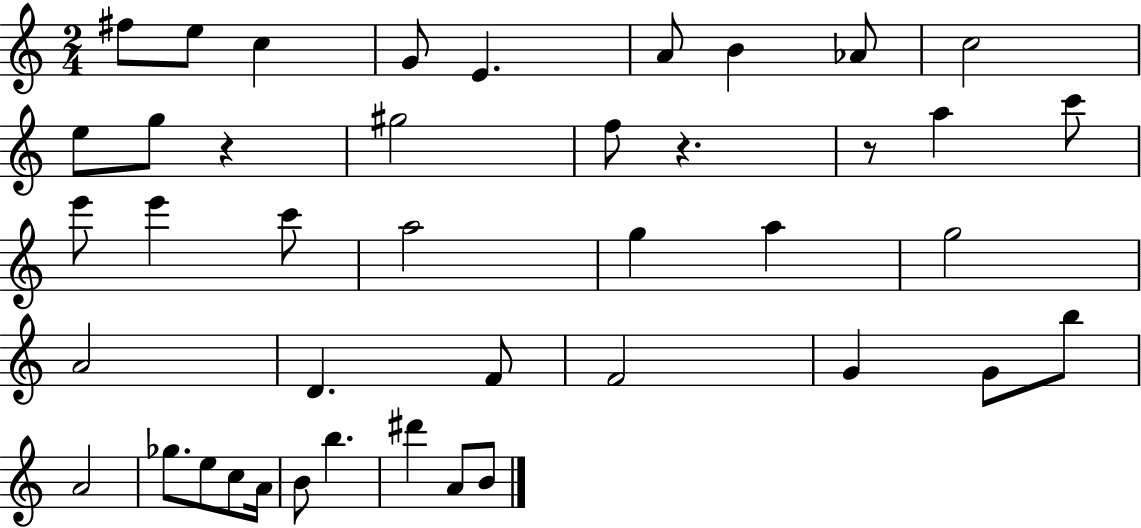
F#5/e E5/e C5/q G4/e E4/q. A4/e B4/q Ab4/e C5/h E5/e G5/e R/q G#5/h F5/e R/q. R/e A5/q C6/e E6/e E6/q C6/e A5/h G5/q A5/q G5/h A4/h D4/q. F4/e F4/h G4/q G4/e B5/e A4/h Gb5/e. E5/e C5/e A4/s B4/e B5/q. D#6/q A4/e B4/e